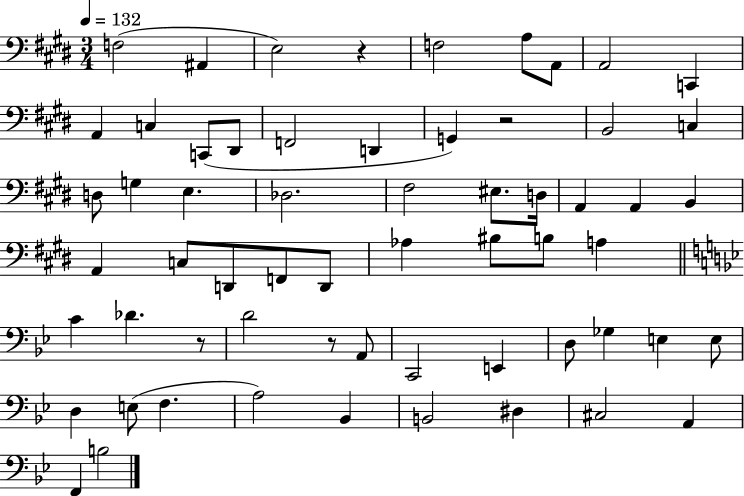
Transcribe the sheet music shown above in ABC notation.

X:1
T:
M:3/4
L:1/8
Q:1/4=132
K:E clef=bass
(=F,4 ^A,,2 | E,4) z2 | =F,4 A, A,, | A,,4 =C,,2 |
A,,2 =C,2 (=C,, D,, | =F,,4 =D,,2 | =G,,2) z4 | B,,4 =C,2 |
=D, =G,2 E,3 | _D,6 | F,4 ^E,3/2 =D,/2 | A,,2 A,,2 B,,2 |
A,,2 =C, =D,, =F,, =D,, | _A,2 ^B, =B, =A,2 ||
K:Gm clef=bass
C2 _D3 z | D4 z A,, | C,,4 =E,,2 | D, _G,2 =E,2 =E, |
D,2 (=E, F,3 | A,4) B,,2 | =B,,4 ^D,2 | ^C,4 A,,2 |
F,,2 =B,4 |]